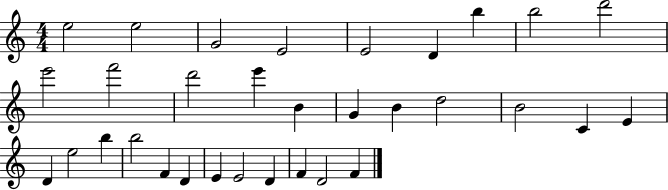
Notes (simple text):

E5/h E5/h G4/h E4/h E4/h D4/q B5/q B5/h D6/h E6/h F6/h D6/h E6/q B4/q G4/q B4/q D5/h B4/h C4/q E4/q D4/q E5/h B5/q B5/h F4/q D4/q E4/q E4/h D4/q F4/q D4/h F4/q